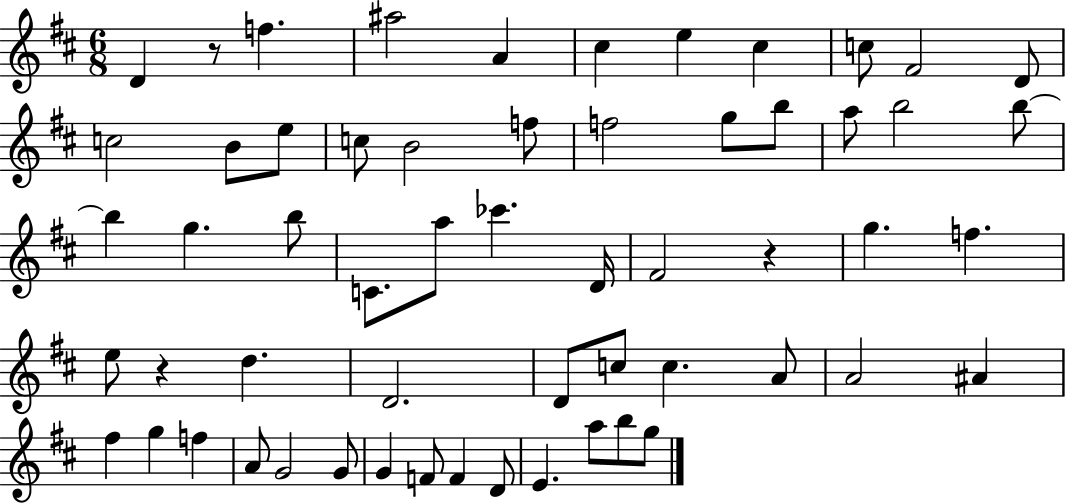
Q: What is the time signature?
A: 6/8